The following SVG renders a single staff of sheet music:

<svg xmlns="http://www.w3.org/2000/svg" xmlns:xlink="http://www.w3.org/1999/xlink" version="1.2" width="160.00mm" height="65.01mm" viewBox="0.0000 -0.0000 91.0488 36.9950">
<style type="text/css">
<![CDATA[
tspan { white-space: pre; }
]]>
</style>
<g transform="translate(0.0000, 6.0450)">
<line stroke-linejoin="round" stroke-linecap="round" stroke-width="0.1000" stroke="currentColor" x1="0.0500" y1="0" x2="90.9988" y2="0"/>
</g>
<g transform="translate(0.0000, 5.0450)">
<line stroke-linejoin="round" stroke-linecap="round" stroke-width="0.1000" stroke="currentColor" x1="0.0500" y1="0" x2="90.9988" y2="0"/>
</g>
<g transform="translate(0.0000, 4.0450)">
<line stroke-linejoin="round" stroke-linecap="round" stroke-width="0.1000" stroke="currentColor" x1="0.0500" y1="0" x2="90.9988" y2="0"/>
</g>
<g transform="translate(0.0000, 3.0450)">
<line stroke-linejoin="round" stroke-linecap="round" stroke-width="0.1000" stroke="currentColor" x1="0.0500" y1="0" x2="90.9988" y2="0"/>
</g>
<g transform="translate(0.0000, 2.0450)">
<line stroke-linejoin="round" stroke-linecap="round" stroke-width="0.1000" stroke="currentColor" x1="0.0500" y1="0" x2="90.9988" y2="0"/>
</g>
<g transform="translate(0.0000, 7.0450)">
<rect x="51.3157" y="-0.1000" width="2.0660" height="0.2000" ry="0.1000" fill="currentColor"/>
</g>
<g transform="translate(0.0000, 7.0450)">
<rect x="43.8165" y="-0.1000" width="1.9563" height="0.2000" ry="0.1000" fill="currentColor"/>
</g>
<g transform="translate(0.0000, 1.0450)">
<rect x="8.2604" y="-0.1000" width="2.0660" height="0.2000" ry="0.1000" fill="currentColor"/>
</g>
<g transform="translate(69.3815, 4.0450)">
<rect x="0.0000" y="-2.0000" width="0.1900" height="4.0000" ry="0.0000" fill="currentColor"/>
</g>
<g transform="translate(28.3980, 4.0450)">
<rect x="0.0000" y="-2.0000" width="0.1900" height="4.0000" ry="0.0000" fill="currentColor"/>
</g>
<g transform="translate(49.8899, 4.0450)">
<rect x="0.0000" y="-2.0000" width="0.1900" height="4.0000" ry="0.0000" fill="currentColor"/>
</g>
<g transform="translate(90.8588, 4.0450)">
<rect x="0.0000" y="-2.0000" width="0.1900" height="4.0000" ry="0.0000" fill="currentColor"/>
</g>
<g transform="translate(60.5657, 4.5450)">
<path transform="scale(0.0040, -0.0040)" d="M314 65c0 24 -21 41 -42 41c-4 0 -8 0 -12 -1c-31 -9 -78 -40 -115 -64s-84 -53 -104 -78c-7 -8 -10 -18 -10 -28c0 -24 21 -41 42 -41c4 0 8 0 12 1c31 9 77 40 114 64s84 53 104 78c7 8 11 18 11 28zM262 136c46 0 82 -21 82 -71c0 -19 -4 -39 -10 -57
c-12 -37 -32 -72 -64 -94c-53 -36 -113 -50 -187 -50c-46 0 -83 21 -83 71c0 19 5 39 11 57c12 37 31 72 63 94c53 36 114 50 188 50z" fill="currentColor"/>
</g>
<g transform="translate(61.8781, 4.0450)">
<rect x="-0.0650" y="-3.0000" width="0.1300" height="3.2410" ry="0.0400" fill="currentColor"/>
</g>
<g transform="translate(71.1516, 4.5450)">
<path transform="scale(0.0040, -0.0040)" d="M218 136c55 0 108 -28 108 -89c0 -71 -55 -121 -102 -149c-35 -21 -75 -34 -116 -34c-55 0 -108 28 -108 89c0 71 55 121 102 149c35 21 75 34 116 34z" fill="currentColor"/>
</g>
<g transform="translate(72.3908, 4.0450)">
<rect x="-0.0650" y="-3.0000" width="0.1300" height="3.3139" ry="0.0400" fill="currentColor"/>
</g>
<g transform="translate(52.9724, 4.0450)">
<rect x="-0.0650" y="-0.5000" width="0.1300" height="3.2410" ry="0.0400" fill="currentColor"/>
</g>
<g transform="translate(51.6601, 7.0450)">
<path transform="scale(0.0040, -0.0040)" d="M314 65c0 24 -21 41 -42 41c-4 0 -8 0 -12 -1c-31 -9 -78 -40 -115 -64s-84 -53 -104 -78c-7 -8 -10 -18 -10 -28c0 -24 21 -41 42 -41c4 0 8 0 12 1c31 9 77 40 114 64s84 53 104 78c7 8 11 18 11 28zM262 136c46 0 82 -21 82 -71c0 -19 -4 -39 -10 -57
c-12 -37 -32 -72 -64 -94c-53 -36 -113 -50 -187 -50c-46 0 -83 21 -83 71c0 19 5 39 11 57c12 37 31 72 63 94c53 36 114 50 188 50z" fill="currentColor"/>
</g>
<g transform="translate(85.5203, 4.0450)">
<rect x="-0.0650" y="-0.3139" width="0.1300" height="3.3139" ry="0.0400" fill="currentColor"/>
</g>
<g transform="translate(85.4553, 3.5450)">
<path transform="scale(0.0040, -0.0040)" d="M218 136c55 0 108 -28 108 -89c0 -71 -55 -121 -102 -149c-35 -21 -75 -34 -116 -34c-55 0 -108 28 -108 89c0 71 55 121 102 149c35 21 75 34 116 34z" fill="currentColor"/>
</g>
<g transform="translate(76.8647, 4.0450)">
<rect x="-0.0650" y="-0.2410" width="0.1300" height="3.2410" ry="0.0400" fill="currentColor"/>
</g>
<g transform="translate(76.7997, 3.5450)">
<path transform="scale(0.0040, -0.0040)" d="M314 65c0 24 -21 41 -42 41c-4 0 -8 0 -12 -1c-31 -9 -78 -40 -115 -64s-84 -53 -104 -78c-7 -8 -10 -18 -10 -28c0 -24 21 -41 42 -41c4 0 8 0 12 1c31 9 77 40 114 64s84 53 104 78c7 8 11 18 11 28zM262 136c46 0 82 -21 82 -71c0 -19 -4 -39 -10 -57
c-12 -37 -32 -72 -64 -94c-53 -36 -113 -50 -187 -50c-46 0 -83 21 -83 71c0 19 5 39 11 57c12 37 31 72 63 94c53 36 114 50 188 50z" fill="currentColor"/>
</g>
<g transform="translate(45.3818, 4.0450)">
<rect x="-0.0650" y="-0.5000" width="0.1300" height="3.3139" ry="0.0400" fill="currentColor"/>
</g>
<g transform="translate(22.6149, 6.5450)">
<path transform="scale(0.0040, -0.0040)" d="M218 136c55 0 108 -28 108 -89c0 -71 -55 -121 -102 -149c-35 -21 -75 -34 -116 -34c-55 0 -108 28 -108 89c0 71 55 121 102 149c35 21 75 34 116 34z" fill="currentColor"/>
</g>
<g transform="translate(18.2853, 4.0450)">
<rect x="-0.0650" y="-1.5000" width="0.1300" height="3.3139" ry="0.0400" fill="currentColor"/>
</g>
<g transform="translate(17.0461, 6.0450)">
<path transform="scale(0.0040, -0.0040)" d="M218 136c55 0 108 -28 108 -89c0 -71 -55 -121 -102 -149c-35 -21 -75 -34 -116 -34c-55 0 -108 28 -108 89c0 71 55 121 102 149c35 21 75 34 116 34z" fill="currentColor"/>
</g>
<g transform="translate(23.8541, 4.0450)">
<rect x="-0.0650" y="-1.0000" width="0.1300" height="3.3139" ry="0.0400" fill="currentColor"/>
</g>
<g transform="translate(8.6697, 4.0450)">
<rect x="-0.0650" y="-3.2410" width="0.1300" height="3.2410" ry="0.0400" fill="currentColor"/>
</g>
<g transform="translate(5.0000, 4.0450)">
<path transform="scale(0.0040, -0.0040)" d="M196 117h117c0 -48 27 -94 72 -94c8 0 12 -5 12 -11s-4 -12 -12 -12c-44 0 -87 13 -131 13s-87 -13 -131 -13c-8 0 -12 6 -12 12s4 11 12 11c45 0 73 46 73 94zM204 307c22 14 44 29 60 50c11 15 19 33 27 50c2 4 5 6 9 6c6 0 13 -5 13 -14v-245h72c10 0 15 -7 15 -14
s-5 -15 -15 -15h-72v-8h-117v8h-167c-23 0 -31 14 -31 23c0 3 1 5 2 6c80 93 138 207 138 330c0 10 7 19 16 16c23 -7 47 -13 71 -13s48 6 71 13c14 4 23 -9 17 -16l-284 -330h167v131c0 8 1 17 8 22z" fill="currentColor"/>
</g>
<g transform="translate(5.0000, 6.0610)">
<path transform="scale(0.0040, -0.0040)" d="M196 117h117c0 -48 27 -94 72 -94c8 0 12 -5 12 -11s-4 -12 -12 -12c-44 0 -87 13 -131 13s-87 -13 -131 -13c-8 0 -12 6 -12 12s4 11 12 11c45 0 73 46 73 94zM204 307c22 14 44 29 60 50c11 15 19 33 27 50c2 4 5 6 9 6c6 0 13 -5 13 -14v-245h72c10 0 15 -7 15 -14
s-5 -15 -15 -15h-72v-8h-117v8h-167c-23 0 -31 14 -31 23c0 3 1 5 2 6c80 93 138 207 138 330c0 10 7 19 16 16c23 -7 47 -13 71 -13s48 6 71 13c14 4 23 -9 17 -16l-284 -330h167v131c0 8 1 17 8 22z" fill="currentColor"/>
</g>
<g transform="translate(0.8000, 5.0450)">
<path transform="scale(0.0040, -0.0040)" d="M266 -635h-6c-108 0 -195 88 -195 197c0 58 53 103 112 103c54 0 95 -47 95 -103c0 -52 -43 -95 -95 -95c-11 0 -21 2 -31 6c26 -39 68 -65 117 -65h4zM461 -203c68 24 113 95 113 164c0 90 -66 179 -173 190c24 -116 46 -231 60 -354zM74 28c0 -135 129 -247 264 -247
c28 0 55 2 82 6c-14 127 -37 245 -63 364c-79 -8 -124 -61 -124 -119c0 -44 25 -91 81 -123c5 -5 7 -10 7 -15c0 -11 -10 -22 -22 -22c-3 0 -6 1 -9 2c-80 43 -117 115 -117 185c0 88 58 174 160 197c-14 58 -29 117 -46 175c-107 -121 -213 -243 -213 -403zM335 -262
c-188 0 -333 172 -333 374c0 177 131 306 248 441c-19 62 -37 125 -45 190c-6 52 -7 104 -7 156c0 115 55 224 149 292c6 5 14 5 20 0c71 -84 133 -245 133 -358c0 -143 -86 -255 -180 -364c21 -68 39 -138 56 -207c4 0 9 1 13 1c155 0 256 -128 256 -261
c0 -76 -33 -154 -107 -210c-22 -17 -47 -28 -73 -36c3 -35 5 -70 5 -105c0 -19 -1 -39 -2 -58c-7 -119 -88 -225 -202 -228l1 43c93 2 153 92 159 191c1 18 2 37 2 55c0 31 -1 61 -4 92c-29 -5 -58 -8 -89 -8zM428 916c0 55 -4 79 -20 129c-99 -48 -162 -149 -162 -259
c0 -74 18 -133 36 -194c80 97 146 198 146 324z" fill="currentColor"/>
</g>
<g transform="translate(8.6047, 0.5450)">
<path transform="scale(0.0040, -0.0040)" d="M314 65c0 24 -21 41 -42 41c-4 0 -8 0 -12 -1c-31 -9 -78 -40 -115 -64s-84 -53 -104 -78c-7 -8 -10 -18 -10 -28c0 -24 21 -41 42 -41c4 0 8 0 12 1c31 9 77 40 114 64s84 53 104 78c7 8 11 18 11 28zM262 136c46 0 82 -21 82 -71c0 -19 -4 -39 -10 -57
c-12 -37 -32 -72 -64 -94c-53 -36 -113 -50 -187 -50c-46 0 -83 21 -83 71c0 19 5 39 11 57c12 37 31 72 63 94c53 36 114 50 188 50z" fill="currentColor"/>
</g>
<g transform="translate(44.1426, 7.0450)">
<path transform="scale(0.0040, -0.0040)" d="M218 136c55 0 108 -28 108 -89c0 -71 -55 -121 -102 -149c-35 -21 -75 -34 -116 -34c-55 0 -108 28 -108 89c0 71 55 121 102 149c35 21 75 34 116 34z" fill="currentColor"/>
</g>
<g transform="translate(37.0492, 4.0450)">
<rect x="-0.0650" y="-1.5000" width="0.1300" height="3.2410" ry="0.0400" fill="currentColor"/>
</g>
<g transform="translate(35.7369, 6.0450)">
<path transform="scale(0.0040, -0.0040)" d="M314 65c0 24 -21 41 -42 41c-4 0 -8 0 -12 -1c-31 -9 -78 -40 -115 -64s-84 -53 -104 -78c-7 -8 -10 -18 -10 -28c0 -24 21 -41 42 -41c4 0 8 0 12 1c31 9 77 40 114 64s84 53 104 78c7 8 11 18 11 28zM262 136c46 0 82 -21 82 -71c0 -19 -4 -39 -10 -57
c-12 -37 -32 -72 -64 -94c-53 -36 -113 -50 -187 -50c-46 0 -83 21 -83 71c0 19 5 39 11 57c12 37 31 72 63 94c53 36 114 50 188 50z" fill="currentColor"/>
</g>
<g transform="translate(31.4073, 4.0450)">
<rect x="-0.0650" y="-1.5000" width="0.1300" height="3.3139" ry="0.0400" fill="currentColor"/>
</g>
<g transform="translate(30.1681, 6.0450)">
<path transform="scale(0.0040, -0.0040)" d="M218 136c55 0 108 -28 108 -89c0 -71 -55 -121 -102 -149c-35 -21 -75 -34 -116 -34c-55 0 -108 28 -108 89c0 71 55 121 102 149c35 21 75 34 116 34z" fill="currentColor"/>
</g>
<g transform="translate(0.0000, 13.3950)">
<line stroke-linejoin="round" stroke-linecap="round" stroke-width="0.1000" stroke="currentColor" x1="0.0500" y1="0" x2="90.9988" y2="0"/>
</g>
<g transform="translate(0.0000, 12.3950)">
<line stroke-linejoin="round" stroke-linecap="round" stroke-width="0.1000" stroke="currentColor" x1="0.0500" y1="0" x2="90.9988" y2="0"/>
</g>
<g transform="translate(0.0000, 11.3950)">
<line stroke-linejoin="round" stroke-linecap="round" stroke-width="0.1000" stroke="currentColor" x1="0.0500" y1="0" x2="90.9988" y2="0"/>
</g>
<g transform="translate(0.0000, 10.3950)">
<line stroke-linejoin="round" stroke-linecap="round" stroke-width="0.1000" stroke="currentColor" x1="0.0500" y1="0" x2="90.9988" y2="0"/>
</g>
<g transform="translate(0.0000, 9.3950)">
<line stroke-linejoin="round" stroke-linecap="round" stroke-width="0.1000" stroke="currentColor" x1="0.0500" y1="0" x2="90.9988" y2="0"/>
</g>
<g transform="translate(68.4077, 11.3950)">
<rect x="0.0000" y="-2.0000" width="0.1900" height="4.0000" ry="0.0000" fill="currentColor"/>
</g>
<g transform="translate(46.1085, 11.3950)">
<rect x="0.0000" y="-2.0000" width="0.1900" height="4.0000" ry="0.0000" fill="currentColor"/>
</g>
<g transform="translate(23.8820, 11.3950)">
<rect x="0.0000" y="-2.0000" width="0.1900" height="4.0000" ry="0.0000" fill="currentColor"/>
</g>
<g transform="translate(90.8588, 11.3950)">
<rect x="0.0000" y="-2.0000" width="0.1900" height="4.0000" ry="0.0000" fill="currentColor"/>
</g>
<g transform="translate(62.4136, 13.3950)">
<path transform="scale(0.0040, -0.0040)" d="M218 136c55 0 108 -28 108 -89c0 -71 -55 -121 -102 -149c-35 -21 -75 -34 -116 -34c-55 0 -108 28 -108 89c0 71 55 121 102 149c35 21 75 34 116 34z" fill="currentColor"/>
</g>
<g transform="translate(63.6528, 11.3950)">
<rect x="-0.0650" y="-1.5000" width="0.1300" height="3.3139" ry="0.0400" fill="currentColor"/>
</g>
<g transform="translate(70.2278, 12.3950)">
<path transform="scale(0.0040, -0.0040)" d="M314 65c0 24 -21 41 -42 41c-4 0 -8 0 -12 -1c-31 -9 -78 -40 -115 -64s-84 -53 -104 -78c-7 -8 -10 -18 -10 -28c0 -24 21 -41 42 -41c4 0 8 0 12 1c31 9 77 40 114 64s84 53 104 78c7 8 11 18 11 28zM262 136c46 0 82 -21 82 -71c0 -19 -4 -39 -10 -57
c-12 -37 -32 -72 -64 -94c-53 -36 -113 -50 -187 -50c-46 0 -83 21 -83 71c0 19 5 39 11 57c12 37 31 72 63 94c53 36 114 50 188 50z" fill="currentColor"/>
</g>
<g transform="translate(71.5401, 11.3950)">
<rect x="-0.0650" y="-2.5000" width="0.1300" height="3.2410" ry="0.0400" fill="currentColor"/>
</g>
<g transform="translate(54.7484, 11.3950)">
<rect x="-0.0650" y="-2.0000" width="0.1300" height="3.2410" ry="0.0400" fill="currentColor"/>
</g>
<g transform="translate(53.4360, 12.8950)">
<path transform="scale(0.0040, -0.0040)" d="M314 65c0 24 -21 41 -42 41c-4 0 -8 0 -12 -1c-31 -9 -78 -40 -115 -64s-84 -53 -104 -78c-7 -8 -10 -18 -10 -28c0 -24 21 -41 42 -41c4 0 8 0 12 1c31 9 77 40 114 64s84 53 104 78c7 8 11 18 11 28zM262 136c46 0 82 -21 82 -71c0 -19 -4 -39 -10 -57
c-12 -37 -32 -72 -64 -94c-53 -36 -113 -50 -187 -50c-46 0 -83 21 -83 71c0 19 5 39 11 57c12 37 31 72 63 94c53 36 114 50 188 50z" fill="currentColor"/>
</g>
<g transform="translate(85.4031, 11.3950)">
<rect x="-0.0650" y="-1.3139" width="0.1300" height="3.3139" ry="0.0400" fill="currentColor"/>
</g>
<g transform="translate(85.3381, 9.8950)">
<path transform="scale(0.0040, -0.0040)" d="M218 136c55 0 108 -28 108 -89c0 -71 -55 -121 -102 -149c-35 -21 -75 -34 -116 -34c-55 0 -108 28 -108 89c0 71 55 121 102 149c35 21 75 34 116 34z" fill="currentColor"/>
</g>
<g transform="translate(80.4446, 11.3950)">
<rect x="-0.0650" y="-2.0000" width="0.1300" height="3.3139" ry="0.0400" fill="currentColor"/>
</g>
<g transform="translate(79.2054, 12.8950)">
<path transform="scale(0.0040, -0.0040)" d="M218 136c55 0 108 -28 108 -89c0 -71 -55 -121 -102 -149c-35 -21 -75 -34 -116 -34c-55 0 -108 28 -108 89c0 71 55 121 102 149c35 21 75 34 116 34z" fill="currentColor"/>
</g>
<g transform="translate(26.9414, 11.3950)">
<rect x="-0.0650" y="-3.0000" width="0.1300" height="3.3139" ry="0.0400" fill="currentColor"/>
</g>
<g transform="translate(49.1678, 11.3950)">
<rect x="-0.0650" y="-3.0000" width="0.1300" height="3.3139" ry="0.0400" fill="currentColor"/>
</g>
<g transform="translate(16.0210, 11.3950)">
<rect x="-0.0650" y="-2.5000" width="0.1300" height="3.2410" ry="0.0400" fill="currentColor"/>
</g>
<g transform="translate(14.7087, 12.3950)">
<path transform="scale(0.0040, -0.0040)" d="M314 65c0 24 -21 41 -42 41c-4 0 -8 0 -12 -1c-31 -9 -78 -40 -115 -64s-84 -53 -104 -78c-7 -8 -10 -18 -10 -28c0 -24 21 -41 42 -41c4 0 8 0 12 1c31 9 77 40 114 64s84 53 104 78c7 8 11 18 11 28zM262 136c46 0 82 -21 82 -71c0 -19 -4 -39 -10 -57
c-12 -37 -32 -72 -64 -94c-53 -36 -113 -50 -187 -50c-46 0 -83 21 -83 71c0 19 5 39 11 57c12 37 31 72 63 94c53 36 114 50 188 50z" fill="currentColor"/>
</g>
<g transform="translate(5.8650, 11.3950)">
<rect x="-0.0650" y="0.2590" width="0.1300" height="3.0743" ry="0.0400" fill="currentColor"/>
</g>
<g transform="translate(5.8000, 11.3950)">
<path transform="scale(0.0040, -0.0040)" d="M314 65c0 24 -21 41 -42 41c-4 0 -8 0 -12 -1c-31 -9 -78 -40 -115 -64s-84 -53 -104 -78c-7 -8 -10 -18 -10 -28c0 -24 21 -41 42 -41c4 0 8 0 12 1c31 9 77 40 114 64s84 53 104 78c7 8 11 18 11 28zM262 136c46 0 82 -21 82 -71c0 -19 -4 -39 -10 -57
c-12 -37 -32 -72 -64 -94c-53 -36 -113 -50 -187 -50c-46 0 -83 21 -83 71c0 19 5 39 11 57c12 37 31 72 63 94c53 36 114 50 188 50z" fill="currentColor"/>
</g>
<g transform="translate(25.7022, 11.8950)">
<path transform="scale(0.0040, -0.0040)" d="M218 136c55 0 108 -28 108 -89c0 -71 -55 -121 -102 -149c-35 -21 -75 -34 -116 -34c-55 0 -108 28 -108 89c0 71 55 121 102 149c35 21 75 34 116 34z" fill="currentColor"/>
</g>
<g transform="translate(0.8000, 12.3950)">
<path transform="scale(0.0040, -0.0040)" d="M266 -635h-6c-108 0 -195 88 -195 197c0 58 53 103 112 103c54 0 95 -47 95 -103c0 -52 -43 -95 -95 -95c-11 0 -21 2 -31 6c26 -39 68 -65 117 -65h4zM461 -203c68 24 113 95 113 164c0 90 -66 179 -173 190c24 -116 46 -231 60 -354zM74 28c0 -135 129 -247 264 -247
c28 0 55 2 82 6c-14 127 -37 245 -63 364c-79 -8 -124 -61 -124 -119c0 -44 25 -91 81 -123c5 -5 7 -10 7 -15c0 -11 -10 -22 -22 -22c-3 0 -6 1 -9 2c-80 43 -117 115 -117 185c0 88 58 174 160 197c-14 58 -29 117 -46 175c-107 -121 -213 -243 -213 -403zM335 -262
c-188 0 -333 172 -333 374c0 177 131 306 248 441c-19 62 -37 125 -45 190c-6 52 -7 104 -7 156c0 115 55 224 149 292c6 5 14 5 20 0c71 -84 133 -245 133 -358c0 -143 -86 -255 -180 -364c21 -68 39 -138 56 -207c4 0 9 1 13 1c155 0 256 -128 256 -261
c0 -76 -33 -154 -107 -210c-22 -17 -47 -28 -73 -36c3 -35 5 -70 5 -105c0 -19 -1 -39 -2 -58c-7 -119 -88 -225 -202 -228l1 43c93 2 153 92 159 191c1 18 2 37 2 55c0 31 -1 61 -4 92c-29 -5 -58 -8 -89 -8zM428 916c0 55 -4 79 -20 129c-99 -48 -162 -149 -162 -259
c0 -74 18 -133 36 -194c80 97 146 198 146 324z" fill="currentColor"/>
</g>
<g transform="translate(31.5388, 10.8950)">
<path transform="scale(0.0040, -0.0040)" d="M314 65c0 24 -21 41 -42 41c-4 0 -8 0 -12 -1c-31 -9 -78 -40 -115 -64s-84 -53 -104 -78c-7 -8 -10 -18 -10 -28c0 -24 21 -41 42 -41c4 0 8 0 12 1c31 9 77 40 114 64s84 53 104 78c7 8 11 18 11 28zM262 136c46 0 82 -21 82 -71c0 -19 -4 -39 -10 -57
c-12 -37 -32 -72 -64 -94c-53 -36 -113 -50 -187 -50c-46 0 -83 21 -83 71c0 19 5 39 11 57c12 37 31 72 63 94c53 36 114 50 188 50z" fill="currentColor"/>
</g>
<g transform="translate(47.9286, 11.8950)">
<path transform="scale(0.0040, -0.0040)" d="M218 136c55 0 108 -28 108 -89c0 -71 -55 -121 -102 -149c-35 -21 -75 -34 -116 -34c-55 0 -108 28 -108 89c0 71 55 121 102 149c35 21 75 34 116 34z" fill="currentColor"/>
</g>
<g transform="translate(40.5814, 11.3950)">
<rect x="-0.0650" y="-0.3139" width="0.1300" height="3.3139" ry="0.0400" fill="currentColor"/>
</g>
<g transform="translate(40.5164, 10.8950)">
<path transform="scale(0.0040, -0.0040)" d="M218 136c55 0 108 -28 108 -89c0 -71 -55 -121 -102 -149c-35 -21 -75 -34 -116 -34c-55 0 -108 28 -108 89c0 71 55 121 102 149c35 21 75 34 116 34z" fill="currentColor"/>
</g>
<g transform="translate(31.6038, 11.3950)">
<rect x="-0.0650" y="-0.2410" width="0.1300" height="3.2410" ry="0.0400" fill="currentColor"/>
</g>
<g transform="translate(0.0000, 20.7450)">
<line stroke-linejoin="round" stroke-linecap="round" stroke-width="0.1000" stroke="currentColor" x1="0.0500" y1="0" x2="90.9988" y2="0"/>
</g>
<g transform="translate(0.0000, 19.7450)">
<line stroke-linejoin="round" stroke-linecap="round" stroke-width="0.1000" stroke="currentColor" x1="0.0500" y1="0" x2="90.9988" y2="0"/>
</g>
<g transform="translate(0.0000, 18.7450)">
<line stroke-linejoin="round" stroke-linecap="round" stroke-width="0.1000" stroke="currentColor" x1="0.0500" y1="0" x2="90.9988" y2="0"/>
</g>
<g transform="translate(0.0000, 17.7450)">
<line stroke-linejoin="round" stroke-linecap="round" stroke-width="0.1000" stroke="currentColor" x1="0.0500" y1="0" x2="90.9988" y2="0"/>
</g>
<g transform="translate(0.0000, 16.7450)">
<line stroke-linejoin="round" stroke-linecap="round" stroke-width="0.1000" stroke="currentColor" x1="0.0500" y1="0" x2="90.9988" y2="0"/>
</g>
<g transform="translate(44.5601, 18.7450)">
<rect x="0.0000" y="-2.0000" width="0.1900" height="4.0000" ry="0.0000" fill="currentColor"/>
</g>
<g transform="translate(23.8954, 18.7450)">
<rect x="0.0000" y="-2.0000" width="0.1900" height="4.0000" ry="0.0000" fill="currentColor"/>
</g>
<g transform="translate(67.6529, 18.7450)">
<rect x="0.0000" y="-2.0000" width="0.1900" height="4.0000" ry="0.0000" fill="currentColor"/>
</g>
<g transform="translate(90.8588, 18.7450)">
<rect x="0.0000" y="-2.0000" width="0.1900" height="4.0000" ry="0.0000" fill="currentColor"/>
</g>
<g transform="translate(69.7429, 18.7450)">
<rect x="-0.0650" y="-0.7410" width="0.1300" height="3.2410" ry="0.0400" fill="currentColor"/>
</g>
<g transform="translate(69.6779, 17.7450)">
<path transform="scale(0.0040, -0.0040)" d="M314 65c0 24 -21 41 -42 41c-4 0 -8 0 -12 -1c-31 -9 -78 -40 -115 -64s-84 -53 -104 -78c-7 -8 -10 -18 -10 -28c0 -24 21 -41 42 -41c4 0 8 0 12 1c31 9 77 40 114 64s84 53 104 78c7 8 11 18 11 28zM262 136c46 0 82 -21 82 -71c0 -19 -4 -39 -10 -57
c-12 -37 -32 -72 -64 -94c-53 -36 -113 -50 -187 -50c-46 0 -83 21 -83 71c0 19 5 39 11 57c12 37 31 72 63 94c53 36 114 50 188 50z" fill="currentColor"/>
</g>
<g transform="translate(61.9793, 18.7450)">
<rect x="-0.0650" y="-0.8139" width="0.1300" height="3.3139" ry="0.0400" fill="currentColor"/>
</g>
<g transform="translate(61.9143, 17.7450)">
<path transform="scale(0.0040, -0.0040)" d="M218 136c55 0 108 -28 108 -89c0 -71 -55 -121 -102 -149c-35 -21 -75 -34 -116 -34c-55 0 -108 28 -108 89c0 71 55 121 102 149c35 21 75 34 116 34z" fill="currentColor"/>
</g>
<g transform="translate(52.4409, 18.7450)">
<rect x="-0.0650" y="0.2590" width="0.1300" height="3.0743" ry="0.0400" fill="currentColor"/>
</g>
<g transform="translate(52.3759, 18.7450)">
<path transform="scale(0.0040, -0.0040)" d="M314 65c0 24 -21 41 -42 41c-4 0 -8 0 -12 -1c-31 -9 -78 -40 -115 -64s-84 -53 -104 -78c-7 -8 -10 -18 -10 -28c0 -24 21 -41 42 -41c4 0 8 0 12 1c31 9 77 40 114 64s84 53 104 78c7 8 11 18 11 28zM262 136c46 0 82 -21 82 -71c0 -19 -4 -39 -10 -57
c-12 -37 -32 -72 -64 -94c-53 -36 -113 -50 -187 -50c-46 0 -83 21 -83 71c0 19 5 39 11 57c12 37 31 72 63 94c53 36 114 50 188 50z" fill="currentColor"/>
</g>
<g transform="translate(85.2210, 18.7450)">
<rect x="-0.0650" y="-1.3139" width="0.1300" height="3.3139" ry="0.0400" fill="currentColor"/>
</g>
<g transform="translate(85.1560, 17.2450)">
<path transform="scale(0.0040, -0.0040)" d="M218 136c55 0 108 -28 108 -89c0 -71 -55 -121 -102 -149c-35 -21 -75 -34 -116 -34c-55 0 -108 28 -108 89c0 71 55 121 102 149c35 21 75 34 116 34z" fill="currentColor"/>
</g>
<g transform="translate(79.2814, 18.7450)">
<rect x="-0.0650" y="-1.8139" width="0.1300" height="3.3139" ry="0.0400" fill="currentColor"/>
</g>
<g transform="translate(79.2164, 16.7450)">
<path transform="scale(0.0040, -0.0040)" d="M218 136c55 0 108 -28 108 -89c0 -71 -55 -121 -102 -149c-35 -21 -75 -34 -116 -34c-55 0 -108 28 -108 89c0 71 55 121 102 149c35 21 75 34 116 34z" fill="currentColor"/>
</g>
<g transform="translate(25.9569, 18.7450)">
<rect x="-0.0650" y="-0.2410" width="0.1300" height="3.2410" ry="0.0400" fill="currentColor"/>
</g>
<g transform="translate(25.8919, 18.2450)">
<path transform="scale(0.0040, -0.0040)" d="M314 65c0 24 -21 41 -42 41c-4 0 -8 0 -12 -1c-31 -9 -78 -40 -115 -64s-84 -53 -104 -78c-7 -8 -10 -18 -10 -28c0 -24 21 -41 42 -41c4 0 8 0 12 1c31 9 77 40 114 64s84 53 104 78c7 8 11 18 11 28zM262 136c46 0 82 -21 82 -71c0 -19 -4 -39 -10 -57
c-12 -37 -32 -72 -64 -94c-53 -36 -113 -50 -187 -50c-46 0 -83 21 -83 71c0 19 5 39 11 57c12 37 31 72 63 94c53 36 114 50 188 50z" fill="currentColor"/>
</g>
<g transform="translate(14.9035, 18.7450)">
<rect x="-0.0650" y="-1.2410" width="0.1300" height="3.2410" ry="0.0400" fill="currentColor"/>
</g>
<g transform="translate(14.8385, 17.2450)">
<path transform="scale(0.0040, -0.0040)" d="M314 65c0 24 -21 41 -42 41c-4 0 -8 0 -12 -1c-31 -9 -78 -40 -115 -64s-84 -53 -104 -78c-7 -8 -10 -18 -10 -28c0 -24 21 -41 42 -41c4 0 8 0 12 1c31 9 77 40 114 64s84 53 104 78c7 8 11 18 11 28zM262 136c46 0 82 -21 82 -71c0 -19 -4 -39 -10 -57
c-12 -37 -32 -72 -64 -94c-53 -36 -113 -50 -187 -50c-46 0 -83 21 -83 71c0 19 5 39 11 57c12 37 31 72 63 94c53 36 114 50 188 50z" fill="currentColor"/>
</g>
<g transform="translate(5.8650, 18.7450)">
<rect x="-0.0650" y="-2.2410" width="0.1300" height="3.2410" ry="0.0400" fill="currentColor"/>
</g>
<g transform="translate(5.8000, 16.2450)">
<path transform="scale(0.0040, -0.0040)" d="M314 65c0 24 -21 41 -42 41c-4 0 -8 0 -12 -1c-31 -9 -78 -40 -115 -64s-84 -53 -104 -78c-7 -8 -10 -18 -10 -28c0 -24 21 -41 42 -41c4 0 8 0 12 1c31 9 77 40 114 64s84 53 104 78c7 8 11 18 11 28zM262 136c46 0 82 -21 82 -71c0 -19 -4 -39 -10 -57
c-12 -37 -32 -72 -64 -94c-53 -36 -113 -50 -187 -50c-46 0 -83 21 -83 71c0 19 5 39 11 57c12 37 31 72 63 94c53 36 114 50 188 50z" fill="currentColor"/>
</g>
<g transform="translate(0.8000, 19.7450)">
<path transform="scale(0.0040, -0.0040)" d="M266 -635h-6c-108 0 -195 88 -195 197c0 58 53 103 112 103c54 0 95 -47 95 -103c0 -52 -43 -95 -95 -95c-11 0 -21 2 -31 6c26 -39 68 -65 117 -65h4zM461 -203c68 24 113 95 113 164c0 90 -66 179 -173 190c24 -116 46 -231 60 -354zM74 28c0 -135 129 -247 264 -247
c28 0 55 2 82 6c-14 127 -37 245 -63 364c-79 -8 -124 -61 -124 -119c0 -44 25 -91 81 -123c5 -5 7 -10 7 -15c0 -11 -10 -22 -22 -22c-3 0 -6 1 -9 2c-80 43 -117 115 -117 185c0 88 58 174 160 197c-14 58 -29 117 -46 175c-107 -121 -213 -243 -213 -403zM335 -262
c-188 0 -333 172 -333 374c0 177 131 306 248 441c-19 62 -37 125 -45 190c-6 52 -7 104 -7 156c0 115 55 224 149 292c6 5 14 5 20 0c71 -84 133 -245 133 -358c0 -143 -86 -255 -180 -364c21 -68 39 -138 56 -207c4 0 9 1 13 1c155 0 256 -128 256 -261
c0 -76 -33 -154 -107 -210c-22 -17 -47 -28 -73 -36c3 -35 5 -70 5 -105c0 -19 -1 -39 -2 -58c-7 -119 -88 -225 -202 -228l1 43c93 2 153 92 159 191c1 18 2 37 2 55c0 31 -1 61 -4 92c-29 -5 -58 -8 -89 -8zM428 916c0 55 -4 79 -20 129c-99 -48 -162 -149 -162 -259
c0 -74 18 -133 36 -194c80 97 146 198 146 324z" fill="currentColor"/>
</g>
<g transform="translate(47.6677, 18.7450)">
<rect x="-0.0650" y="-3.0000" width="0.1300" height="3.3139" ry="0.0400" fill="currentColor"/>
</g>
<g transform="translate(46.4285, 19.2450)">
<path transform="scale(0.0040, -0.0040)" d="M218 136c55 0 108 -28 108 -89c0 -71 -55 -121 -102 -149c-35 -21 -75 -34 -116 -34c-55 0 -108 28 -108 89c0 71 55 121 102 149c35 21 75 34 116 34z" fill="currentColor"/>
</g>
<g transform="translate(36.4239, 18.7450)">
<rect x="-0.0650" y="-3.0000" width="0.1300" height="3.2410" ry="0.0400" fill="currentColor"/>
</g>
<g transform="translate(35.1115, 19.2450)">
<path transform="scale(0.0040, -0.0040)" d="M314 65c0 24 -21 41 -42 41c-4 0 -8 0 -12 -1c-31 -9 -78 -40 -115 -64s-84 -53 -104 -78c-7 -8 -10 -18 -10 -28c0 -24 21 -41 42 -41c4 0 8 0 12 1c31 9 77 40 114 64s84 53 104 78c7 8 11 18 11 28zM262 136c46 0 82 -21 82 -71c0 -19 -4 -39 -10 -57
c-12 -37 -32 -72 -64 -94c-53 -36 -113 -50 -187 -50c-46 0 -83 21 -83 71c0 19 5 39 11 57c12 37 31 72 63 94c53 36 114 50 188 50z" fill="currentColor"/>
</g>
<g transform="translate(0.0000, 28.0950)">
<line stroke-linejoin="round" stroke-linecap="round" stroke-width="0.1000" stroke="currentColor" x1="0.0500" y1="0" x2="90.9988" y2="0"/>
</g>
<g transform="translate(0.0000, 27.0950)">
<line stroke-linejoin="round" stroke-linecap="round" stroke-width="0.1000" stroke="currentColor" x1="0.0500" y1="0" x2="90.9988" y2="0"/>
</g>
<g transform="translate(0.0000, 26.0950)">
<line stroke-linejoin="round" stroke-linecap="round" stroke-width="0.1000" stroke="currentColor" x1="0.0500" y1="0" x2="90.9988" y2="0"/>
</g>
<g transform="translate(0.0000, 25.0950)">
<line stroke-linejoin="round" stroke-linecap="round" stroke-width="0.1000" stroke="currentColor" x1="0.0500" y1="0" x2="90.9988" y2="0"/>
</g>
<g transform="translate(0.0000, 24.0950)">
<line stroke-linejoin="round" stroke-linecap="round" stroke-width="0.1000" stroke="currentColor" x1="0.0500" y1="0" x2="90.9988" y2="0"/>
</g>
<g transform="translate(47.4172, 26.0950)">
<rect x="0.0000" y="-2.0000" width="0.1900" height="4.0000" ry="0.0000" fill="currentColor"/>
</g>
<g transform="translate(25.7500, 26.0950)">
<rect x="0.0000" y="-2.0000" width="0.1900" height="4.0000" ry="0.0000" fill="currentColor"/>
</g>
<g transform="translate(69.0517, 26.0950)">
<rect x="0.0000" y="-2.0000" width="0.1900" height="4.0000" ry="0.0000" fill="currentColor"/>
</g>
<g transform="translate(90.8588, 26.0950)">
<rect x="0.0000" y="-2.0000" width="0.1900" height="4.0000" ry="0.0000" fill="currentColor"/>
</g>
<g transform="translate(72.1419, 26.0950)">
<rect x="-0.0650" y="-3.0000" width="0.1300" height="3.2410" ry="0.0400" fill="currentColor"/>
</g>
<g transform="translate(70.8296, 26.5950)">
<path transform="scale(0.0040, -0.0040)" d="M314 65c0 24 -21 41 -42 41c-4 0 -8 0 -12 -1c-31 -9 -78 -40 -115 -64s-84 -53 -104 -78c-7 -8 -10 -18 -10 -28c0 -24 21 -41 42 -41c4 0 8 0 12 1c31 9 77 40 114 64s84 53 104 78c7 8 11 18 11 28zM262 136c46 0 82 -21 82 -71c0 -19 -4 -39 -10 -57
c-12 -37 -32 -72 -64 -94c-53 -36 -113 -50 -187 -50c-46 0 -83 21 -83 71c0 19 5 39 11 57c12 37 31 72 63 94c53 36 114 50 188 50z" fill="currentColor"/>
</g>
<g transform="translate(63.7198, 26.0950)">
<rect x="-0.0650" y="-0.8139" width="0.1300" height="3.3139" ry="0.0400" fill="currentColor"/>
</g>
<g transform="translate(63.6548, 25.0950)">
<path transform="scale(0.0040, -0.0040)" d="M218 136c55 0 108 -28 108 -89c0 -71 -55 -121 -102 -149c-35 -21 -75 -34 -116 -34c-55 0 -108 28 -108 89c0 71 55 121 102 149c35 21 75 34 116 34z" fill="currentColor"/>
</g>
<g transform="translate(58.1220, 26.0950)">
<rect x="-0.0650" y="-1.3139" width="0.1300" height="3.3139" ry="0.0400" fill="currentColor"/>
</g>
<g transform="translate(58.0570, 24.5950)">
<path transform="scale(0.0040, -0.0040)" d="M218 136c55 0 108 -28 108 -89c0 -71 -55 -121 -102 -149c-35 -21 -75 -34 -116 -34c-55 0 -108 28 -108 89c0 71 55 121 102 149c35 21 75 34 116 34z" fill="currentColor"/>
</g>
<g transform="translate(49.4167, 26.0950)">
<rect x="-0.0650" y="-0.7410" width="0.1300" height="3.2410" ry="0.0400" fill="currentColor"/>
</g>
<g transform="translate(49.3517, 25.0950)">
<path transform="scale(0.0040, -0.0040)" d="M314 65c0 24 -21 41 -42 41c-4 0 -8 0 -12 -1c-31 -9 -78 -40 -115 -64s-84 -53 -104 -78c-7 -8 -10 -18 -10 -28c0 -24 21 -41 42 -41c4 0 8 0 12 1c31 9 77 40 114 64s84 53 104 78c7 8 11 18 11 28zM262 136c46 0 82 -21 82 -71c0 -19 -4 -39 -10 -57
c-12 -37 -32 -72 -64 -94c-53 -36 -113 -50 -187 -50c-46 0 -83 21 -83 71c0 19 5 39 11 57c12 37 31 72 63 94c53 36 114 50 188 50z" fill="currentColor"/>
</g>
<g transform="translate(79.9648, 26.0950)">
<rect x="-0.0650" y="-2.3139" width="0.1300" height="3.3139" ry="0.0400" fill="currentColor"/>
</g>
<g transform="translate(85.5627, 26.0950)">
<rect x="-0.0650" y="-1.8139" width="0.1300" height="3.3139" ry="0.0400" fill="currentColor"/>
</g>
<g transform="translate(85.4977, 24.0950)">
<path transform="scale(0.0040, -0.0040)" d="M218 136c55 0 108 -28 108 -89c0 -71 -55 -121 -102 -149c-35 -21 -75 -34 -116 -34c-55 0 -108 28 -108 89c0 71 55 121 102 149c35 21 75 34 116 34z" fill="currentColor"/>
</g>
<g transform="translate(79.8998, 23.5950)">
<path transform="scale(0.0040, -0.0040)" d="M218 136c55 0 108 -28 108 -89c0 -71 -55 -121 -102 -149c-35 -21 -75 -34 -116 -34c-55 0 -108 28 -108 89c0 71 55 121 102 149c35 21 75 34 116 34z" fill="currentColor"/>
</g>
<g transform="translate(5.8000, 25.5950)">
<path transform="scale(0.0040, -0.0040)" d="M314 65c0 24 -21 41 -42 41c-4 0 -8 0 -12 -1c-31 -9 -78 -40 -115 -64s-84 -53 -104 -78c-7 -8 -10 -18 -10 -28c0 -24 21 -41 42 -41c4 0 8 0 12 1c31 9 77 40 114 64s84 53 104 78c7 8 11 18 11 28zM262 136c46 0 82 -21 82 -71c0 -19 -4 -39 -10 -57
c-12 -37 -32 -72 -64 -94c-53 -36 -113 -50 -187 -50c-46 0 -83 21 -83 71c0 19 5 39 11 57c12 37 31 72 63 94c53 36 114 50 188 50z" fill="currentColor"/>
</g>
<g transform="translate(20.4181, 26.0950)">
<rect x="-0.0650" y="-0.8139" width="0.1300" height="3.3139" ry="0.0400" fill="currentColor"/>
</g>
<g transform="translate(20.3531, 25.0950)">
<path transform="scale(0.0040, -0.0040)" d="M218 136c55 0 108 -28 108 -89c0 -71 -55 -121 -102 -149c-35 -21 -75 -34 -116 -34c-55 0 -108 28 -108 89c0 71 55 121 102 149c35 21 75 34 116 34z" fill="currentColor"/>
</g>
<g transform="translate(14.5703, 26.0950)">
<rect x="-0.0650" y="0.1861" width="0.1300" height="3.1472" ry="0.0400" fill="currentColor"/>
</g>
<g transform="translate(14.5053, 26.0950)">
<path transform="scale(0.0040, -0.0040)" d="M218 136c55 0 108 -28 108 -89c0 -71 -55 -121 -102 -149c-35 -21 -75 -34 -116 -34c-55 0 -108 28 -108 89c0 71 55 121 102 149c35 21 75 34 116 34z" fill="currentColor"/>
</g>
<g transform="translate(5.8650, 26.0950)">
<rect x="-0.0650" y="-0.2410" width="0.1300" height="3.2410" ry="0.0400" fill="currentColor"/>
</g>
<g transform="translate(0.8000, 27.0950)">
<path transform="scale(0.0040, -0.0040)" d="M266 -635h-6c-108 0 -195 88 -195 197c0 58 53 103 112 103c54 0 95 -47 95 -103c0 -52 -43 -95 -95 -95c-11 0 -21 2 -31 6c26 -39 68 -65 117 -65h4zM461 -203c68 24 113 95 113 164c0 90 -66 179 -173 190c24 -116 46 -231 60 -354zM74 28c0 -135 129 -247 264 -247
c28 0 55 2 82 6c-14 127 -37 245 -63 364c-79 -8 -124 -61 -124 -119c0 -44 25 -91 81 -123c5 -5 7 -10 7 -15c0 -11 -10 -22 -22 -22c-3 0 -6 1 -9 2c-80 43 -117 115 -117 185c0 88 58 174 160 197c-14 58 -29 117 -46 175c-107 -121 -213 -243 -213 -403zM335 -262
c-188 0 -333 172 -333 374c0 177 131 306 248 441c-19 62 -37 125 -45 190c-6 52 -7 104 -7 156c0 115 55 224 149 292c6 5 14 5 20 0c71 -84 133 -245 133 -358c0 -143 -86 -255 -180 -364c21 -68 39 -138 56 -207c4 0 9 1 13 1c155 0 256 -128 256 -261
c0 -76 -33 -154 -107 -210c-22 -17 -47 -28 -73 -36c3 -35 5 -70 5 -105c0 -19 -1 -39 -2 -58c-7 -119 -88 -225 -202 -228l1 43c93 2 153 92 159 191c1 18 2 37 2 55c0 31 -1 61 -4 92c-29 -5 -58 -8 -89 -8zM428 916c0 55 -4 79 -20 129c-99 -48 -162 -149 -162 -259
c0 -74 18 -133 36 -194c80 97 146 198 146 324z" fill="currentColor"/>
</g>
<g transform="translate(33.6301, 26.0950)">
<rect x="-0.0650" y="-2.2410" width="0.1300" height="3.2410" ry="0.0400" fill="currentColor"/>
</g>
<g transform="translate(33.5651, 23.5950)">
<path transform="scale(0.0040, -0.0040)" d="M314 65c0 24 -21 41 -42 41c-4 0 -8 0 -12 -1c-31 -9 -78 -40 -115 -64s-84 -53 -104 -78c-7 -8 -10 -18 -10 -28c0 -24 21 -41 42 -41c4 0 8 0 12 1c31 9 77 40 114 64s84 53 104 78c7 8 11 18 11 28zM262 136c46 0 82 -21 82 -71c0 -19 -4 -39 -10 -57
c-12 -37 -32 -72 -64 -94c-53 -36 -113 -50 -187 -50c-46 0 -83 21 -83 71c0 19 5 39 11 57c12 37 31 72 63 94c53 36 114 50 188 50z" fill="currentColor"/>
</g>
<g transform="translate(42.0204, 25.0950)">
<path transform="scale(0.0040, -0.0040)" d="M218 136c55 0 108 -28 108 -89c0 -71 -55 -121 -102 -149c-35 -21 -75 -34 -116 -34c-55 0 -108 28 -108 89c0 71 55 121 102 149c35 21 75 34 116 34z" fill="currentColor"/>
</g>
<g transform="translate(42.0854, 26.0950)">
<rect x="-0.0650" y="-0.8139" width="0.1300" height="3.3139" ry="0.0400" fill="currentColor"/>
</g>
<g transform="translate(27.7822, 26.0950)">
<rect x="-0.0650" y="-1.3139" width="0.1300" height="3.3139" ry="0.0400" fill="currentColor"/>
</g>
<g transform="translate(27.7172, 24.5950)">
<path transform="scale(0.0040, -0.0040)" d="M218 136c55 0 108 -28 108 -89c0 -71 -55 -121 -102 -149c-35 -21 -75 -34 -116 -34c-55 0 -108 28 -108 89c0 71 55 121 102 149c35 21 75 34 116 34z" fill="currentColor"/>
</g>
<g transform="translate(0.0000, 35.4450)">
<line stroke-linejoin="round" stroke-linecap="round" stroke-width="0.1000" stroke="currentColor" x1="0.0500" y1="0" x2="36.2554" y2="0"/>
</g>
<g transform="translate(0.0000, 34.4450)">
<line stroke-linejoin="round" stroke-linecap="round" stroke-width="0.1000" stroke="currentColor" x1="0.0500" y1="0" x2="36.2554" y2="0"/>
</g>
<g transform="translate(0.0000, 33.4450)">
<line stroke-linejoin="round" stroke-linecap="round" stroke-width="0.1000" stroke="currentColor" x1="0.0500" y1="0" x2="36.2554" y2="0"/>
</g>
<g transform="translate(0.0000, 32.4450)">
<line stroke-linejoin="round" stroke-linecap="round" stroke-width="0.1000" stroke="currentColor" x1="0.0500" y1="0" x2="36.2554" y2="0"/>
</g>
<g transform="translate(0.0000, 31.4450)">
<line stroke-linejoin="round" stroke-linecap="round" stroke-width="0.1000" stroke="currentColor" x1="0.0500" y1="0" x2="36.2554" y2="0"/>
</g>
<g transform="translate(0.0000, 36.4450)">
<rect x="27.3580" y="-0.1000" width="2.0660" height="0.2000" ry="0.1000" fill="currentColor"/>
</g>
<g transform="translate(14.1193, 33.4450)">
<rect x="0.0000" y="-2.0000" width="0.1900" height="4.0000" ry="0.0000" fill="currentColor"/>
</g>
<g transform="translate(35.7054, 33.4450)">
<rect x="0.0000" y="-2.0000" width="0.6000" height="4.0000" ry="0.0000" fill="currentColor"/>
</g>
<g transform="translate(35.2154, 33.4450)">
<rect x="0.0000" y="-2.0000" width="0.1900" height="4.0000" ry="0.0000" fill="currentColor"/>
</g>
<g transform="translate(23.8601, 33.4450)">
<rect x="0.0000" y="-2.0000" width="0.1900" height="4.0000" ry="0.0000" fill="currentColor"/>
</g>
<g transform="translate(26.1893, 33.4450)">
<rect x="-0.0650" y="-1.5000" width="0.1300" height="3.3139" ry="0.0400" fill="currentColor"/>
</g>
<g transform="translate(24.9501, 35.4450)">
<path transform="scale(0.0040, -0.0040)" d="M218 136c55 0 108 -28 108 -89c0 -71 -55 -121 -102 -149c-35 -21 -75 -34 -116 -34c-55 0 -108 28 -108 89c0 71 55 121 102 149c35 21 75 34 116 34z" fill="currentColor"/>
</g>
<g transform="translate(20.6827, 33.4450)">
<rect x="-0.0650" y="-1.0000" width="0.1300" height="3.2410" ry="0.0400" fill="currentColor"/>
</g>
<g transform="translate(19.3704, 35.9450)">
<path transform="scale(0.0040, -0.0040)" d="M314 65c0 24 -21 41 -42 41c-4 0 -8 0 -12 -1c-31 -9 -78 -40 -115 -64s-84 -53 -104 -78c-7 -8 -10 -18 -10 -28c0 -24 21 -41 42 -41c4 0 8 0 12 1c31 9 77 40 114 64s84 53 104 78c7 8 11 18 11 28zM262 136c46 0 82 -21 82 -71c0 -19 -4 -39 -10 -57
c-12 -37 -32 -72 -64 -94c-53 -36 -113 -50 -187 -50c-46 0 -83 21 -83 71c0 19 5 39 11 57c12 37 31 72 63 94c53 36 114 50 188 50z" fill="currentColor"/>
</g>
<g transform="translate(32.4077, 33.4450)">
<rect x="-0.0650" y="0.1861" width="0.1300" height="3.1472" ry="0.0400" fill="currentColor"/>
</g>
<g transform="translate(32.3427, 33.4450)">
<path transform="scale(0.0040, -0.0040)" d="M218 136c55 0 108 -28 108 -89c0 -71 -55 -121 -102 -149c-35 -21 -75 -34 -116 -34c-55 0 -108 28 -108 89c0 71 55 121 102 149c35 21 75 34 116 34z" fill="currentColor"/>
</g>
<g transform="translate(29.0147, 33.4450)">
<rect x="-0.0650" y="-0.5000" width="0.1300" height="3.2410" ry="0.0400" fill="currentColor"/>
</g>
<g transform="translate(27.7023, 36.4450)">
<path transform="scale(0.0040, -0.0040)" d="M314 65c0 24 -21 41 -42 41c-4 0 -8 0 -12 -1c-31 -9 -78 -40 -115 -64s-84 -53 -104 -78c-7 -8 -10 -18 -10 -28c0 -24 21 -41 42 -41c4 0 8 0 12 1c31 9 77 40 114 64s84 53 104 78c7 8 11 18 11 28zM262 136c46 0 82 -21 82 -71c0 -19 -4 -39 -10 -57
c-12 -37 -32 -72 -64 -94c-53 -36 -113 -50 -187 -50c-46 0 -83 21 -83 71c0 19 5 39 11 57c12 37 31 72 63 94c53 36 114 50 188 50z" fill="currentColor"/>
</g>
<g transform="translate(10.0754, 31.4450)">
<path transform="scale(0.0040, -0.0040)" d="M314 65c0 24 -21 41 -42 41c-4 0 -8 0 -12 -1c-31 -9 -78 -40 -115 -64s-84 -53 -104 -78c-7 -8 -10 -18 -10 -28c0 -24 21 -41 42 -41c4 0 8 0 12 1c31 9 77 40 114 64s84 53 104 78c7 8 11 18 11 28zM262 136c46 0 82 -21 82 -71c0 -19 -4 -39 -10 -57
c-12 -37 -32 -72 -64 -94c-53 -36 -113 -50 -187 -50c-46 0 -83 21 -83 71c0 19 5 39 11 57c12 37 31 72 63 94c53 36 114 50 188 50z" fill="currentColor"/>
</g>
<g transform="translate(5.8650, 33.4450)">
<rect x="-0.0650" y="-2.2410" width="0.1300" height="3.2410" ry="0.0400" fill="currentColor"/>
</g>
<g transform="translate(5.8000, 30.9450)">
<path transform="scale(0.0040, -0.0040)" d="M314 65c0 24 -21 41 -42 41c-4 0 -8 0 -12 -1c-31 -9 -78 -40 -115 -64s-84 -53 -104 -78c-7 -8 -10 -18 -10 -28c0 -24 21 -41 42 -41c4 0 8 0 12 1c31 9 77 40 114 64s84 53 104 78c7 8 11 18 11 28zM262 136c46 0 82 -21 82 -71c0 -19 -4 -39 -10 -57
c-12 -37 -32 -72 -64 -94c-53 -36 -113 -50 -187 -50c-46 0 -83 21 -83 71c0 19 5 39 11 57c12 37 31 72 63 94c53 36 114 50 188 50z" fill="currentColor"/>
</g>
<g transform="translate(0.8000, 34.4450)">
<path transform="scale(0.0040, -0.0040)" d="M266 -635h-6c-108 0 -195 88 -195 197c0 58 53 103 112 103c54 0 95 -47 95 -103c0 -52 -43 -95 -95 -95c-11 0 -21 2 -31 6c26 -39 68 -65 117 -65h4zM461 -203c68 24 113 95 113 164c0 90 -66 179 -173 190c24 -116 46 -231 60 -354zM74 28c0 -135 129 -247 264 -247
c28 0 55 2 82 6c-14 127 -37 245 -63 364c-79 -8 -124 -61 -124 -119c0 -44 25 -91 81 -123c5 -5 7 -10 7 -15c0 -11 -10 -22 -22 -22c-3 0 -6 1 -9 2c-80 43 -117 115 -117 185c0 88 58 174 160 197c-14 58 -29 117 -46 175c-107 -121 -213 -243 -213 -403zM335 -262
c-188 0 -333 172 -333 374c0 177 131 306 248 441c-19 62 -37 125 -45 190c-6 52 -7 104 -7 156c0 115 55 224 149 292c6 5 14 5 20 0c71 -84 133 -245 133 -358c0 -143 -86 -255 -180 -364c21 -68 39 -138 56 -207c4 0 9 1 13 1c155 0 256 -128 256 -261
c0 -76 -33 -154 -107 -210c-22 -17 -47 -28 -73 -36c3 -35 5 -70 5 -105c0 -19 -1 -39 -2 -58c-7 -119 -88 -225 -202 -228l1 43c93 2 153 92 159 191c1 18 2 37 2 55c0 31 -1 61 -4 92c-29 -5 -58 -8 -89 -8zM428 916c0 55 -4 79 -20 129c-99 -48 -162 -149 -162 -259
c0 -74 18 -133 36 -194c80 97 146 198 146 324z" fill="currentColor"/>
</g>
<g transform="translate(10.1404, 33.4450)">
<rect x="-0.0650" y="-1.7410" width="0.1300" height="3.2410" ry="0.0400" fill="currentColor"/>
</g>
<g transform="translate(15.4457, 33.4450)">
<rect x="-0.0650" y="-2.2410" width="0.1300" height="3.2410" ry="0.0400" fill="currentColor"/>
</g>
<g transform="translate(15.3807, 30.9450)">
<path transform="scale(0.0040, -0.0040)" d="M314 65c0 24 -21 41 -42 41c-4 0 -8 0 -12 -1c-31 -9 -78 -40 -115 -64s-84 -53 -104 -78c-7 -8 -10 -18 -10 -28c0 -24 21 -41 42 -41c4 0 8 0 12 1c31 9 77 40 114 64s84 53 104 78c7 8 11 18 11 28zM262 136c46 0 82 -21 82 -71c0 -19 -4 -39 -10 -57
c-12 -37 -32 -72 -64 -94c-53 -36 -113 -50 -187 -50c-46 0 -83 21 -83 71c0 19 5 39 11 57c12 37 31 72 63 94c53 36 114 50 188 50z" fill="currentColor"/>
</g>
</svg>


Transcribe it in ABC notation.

X:1
T:
M:4/4
L:1/8
K:C
b4 E2 D2 | E2 E4 C2 | C4 A4 | A2 c4 c2 |
B4 G4 | A2 c4 c2 | A2 F4 E2 | G4 F2 e2 |
g4 e4 | c4 A4 | A2 B4 d2 | d4 f2 e2 |
c4 B2 d2 | e2 g4 d2 | d4 e2 d2 | A4 g2 f2 |
g4 f4 | g4 D4 | E2 C4 B2 |]